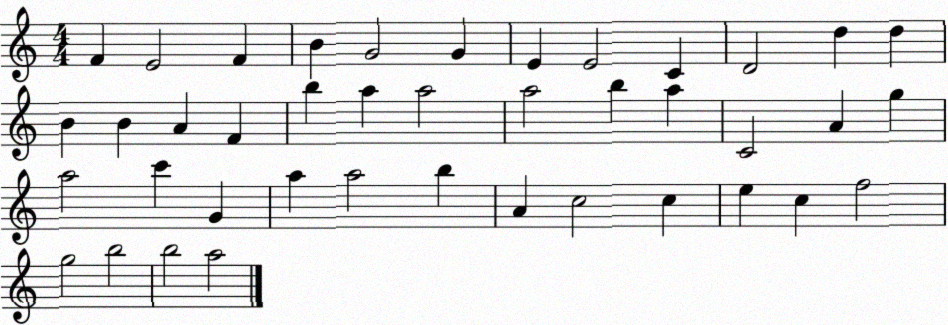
X:1
T:
M:4/4
L:1/8
K:C
F2 E4 F2 | B2 G4 G2 | E2 E4 C2 | D4 d2 d2 |
B2 B2 A2 F2 | b2 a2 a4 | a4 b2 a2 | C4 A2 g2 |
a4 c'2 G2 | a2 a4 b2 | A2 c4 c2 | e2 c2 f4 |
g4 b4 | b4 a4 |]